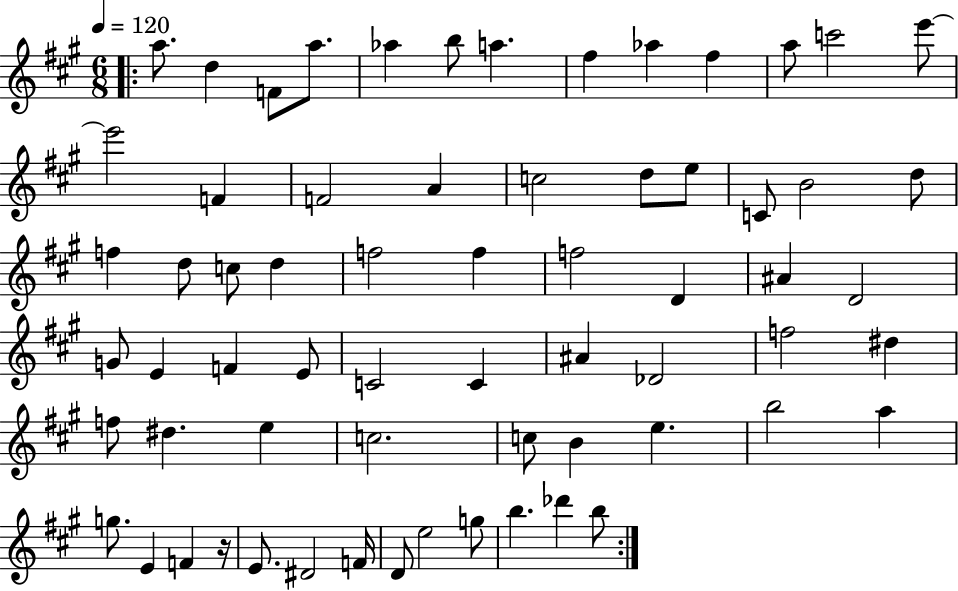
{
  \clef treble
  \numericTimeSignature
  \time 6/8
  \key a \major
  \tempo 4 = 120
  \repeat volta 2 { \bar ".|:" a''8. d''4 f'8 a''8. | aes''4 b''8 a''4. | fis''4 aes''4 fis''4 | a''8 c'''2 e'''8~ | \break e'''2 f'4 | f'2 a'4 | c''2 d''8 e''8 | c'8 b'2 d''8 | \break f''4 d''8 c''8 d''4 | f''2 f''4 | f''2 d'4 | ais'4 d'2 | \break g'8 e'4 f'4 e'8 | c'2 c'4 | ais'4 des'2 | f''2 dis''4 | \break f''8 dis''4. e''4 | c''2. | c''8 b'4 e''4. | b''2 a''4 | \break g''8. e'4 f'4 r16 | e'8. dis'2 f'16 | d'8 e''2 g''8 | b''4. des'''4 b''8 | \break }
}